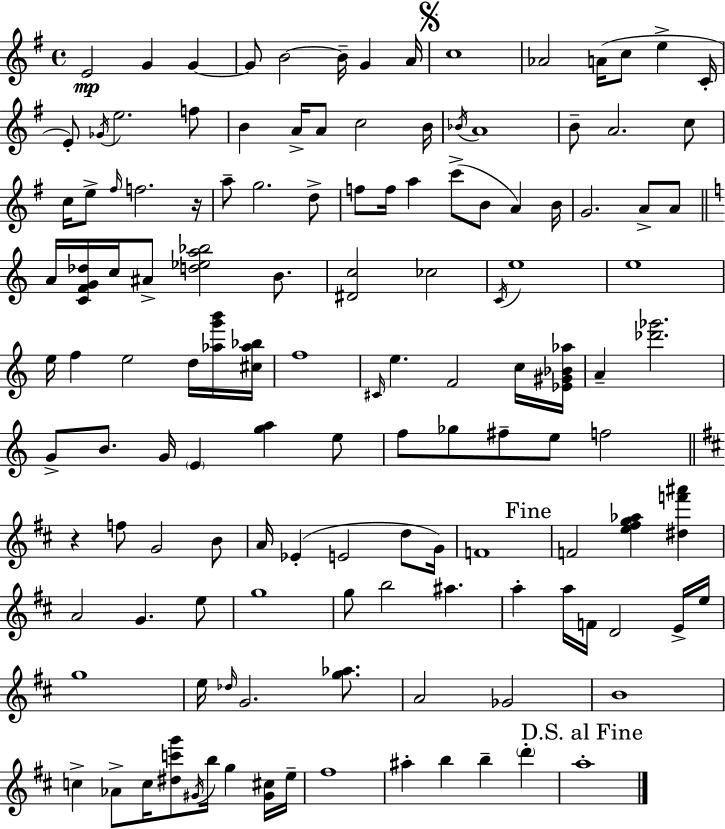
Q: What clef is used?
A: treble